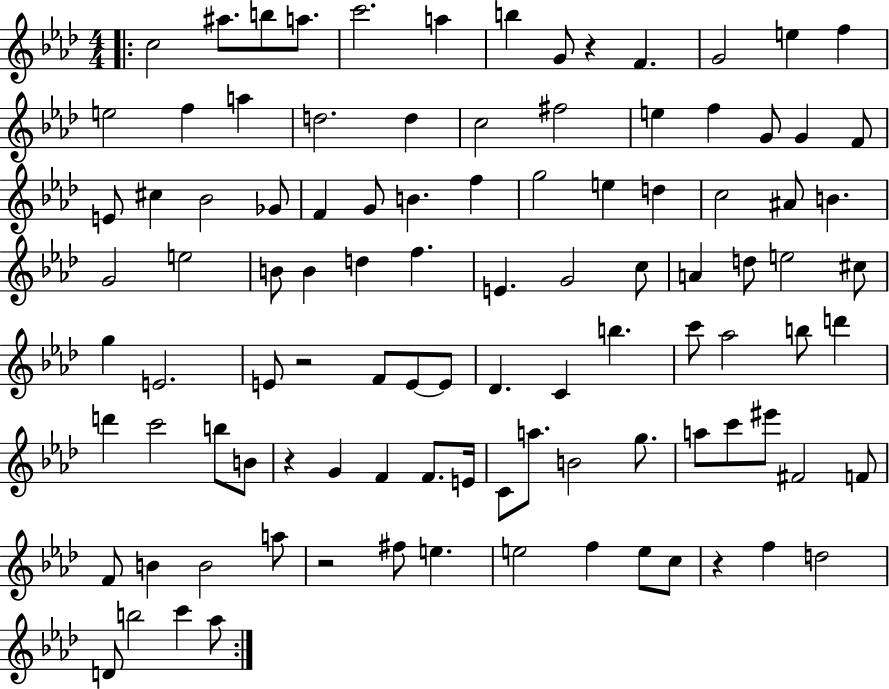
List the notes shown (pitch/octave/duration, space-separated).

C5/h A#5/e. B5/e A5/e. C6/h. A5/q B5/q G4/e R/q F4/q. G4/h E5/q F5/q E5/h F5/q A5/q D5/h. D5/q C5/h F#5/h E5/q F5/q G4/e G4/q F4/e E4/e C#5/q Bb4/h Gb4/e F4/q G4/e B4/q. F5/q G5/h E5/q D5/q C5/h A#4/e B4/q. G4/h E5/h B4/e B4/q D5/q F5/q. E4/q. G4/h C5/e A4/q D5/e E5/h C#5/e G5/q E4/h. E4/e R/h F4/e E4/e E4/e Db4/q. C4/q B5/q. C6/e Ab5/h B5/e D6/q D6/q C6/h B5/e B4/e R/q G4/q F4/q F4/e. E4/s C4/e A5/e. B4/h G5/e. A5/e C6/e E#6/e F#4/h F4/e F4/e B4/q B4/h A5/e R/h F#5/e E5/q. E5/h F5/q E5/e C5/e R/q F5/q D5/h D4/e B5/h C6/q Ab5/e